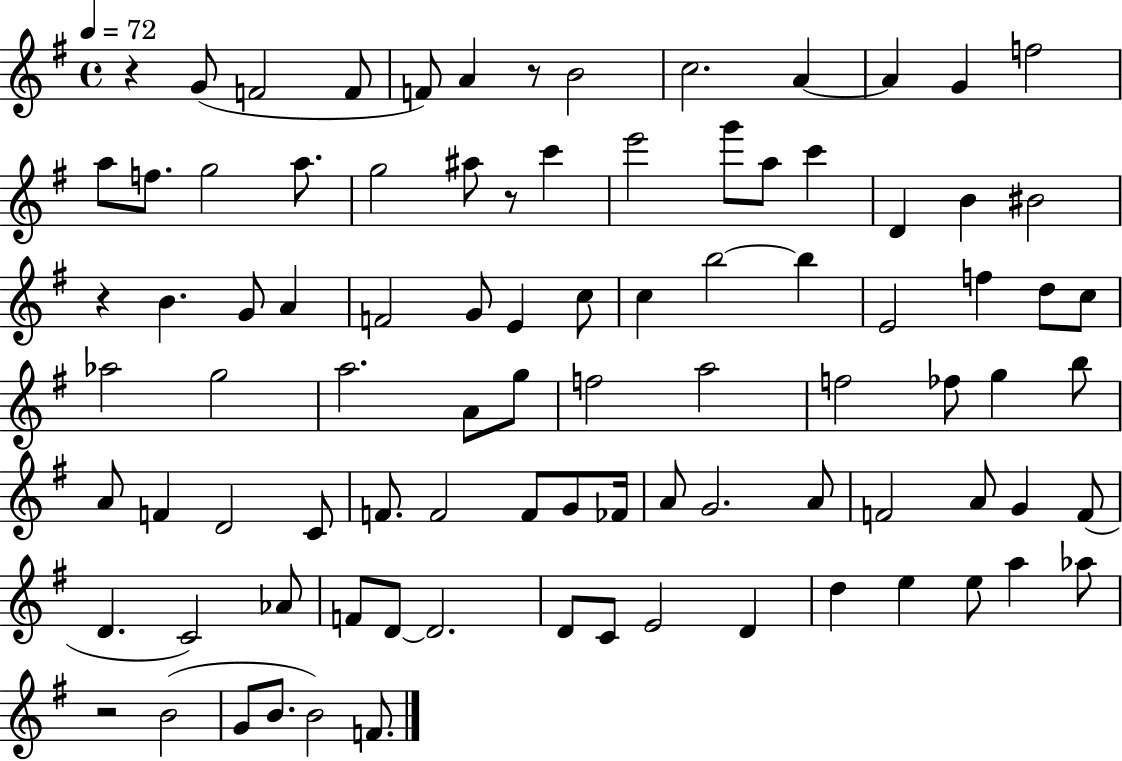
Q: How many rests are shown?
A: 5